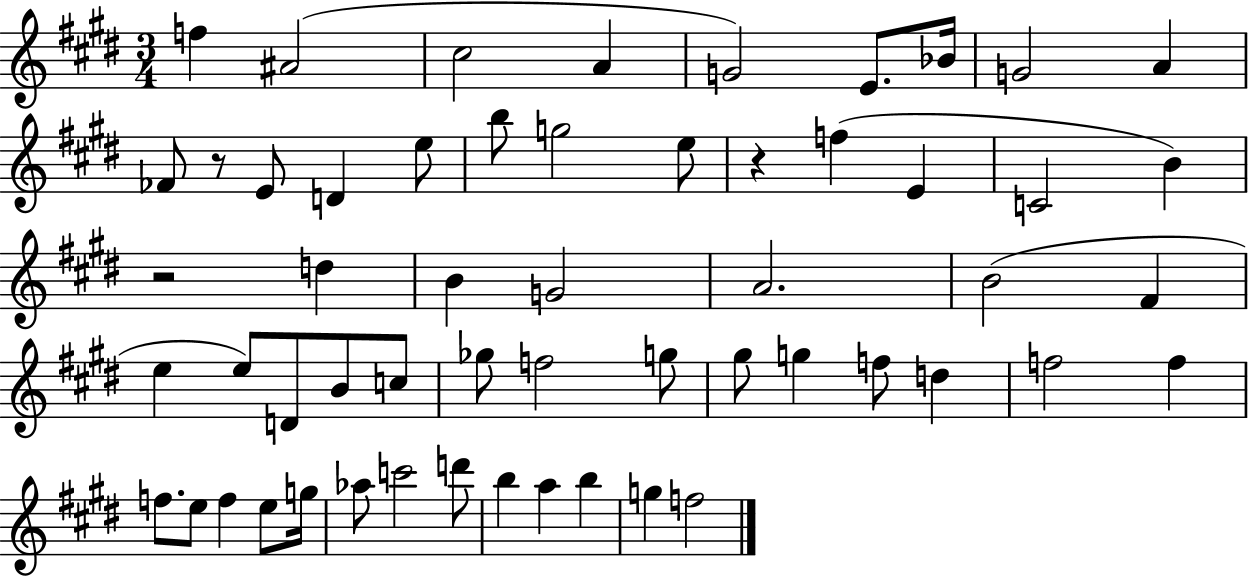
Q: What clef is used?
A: treble